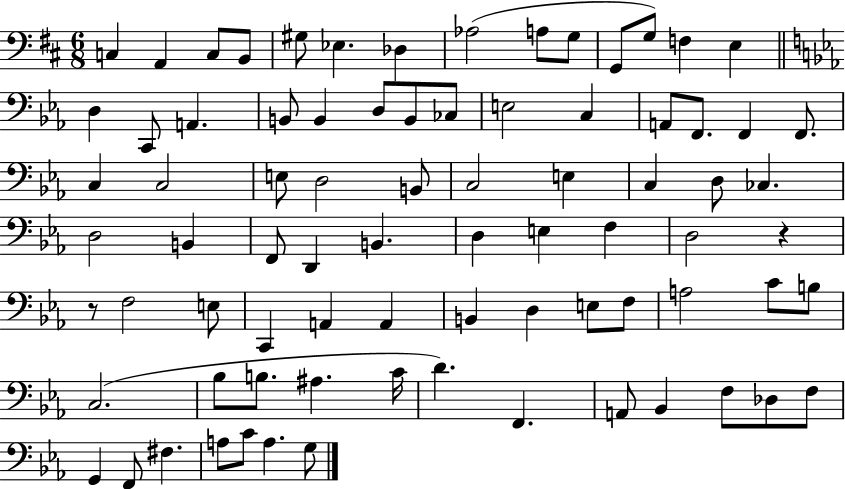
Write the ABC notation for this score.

X:1
T:
M:6/8
L:1/8
K:D clef=bass
=C,2 A,,2 =C, B,, | ^G, _E,3 _D,2 | (_A,4 =A, G, | G,, G,) =F,2 E,2 ||
K:Eb clef=bass
D,2 C,, =A,,3 | =B,, =B,,2 D, =B,, _C, | =E,4 C,2 | =A,, F,,3/2 F,,2 F,,3/2 |
C,2 C,4 | =E, D,4 =B,, | C,4 =E,2 | C,2 D, _C,3 |
D,4 =B,,2 | F,, D,,2 =B,,3 | D,2 =E,2 F,2 | D,4 z2 |
z F,4 =E, | C,,2 =A,,2 =A,,2 | =B,,2 D,2 =E, F, | =A,4 C =B, |
(C,6 | B, =B,3/2 ^A,3 C/2 | D3) F,,3 | =A,, B,,2 F, _D, F, |
G,,2 F,, ^F,3 | =A, C =A,3 G, |]